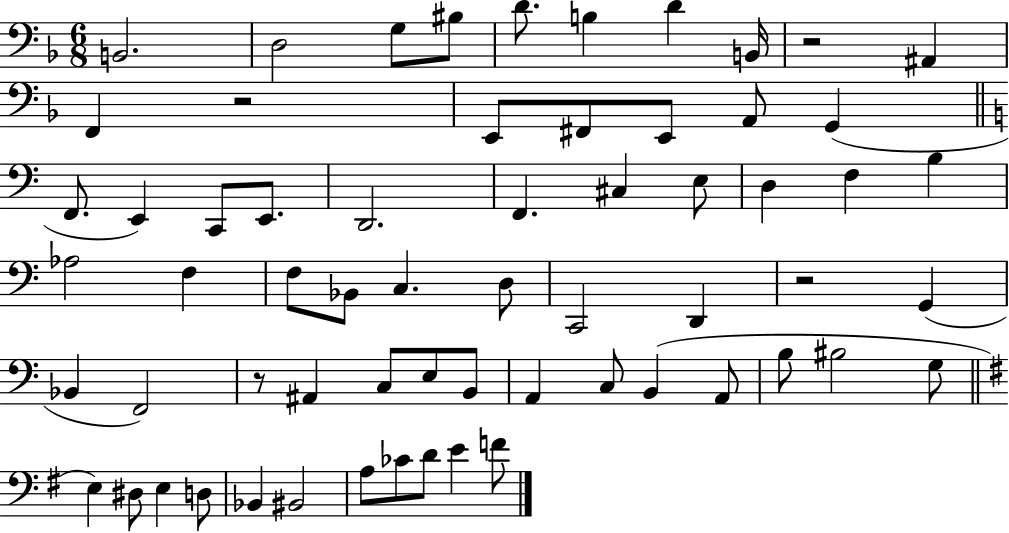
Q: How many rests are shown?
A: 4